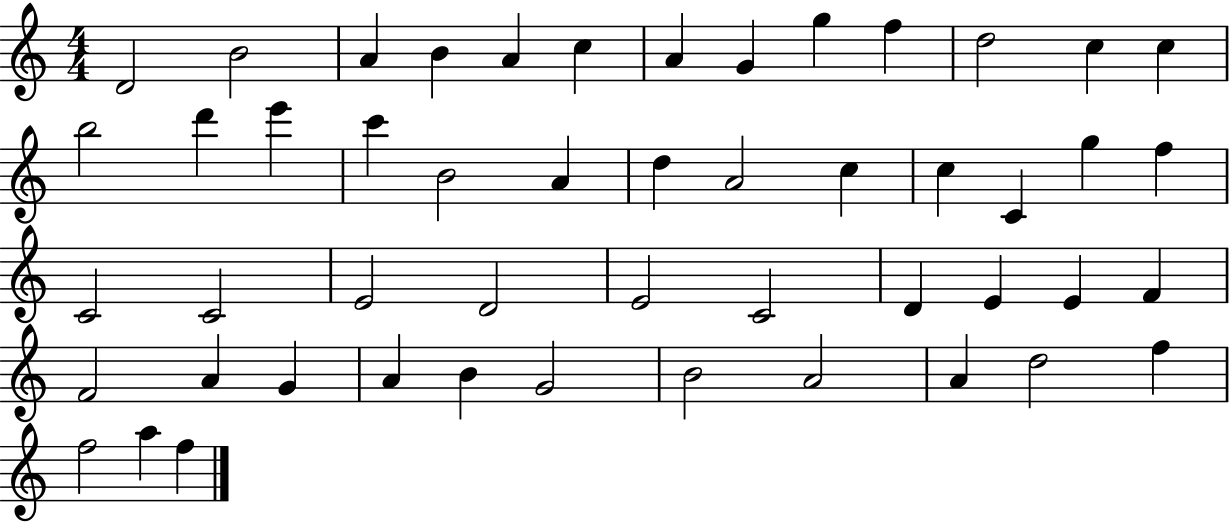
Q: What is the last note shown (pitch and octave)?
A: F5